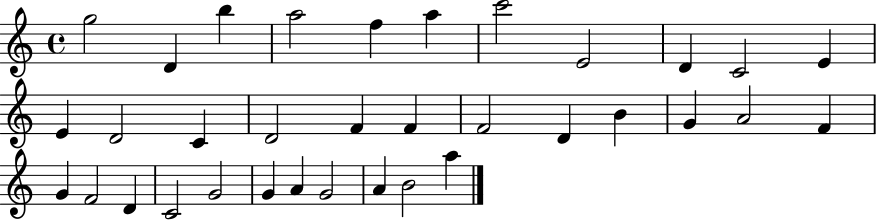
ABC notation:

X:1
T:
M:C
L:1/8
K:C
g4 D2 b2 | a4 f2 a2 | c'4 E4 | D2 C4 E2 |
E2 D4 C2 | D4 F2 F2 | F4 D2 B2 | G2 A4 F2 |
G2 F4 D2 | C4 G4 | G2 A2 G4 | A2 B4 a2 |]